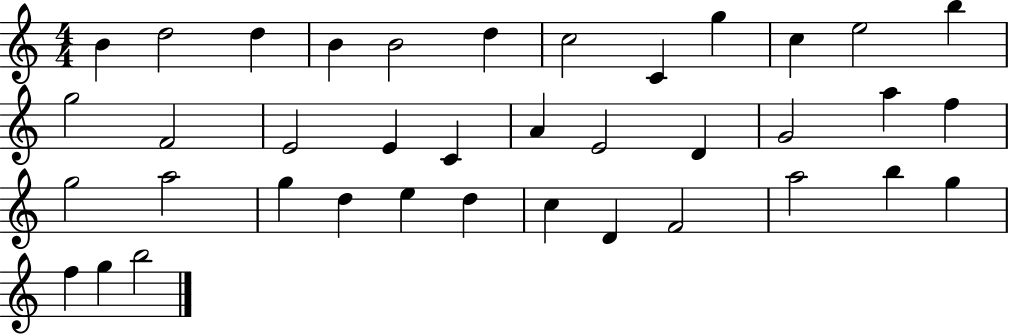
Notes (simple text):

B4/q D5/h D5/q B4/q B4/h D5/q C5/h C4/q G5/q C5/q E5/h B5/q G5/h F4/h E4/h E4/q C4/q A4/q E4/h D4/q G4/h A5/q F5/q G5/h A5/h G5/q D5/q E5/q D5/q C5/q D4/q F4/h A5/h B5/q G5/q F5/q G5/q B5/h